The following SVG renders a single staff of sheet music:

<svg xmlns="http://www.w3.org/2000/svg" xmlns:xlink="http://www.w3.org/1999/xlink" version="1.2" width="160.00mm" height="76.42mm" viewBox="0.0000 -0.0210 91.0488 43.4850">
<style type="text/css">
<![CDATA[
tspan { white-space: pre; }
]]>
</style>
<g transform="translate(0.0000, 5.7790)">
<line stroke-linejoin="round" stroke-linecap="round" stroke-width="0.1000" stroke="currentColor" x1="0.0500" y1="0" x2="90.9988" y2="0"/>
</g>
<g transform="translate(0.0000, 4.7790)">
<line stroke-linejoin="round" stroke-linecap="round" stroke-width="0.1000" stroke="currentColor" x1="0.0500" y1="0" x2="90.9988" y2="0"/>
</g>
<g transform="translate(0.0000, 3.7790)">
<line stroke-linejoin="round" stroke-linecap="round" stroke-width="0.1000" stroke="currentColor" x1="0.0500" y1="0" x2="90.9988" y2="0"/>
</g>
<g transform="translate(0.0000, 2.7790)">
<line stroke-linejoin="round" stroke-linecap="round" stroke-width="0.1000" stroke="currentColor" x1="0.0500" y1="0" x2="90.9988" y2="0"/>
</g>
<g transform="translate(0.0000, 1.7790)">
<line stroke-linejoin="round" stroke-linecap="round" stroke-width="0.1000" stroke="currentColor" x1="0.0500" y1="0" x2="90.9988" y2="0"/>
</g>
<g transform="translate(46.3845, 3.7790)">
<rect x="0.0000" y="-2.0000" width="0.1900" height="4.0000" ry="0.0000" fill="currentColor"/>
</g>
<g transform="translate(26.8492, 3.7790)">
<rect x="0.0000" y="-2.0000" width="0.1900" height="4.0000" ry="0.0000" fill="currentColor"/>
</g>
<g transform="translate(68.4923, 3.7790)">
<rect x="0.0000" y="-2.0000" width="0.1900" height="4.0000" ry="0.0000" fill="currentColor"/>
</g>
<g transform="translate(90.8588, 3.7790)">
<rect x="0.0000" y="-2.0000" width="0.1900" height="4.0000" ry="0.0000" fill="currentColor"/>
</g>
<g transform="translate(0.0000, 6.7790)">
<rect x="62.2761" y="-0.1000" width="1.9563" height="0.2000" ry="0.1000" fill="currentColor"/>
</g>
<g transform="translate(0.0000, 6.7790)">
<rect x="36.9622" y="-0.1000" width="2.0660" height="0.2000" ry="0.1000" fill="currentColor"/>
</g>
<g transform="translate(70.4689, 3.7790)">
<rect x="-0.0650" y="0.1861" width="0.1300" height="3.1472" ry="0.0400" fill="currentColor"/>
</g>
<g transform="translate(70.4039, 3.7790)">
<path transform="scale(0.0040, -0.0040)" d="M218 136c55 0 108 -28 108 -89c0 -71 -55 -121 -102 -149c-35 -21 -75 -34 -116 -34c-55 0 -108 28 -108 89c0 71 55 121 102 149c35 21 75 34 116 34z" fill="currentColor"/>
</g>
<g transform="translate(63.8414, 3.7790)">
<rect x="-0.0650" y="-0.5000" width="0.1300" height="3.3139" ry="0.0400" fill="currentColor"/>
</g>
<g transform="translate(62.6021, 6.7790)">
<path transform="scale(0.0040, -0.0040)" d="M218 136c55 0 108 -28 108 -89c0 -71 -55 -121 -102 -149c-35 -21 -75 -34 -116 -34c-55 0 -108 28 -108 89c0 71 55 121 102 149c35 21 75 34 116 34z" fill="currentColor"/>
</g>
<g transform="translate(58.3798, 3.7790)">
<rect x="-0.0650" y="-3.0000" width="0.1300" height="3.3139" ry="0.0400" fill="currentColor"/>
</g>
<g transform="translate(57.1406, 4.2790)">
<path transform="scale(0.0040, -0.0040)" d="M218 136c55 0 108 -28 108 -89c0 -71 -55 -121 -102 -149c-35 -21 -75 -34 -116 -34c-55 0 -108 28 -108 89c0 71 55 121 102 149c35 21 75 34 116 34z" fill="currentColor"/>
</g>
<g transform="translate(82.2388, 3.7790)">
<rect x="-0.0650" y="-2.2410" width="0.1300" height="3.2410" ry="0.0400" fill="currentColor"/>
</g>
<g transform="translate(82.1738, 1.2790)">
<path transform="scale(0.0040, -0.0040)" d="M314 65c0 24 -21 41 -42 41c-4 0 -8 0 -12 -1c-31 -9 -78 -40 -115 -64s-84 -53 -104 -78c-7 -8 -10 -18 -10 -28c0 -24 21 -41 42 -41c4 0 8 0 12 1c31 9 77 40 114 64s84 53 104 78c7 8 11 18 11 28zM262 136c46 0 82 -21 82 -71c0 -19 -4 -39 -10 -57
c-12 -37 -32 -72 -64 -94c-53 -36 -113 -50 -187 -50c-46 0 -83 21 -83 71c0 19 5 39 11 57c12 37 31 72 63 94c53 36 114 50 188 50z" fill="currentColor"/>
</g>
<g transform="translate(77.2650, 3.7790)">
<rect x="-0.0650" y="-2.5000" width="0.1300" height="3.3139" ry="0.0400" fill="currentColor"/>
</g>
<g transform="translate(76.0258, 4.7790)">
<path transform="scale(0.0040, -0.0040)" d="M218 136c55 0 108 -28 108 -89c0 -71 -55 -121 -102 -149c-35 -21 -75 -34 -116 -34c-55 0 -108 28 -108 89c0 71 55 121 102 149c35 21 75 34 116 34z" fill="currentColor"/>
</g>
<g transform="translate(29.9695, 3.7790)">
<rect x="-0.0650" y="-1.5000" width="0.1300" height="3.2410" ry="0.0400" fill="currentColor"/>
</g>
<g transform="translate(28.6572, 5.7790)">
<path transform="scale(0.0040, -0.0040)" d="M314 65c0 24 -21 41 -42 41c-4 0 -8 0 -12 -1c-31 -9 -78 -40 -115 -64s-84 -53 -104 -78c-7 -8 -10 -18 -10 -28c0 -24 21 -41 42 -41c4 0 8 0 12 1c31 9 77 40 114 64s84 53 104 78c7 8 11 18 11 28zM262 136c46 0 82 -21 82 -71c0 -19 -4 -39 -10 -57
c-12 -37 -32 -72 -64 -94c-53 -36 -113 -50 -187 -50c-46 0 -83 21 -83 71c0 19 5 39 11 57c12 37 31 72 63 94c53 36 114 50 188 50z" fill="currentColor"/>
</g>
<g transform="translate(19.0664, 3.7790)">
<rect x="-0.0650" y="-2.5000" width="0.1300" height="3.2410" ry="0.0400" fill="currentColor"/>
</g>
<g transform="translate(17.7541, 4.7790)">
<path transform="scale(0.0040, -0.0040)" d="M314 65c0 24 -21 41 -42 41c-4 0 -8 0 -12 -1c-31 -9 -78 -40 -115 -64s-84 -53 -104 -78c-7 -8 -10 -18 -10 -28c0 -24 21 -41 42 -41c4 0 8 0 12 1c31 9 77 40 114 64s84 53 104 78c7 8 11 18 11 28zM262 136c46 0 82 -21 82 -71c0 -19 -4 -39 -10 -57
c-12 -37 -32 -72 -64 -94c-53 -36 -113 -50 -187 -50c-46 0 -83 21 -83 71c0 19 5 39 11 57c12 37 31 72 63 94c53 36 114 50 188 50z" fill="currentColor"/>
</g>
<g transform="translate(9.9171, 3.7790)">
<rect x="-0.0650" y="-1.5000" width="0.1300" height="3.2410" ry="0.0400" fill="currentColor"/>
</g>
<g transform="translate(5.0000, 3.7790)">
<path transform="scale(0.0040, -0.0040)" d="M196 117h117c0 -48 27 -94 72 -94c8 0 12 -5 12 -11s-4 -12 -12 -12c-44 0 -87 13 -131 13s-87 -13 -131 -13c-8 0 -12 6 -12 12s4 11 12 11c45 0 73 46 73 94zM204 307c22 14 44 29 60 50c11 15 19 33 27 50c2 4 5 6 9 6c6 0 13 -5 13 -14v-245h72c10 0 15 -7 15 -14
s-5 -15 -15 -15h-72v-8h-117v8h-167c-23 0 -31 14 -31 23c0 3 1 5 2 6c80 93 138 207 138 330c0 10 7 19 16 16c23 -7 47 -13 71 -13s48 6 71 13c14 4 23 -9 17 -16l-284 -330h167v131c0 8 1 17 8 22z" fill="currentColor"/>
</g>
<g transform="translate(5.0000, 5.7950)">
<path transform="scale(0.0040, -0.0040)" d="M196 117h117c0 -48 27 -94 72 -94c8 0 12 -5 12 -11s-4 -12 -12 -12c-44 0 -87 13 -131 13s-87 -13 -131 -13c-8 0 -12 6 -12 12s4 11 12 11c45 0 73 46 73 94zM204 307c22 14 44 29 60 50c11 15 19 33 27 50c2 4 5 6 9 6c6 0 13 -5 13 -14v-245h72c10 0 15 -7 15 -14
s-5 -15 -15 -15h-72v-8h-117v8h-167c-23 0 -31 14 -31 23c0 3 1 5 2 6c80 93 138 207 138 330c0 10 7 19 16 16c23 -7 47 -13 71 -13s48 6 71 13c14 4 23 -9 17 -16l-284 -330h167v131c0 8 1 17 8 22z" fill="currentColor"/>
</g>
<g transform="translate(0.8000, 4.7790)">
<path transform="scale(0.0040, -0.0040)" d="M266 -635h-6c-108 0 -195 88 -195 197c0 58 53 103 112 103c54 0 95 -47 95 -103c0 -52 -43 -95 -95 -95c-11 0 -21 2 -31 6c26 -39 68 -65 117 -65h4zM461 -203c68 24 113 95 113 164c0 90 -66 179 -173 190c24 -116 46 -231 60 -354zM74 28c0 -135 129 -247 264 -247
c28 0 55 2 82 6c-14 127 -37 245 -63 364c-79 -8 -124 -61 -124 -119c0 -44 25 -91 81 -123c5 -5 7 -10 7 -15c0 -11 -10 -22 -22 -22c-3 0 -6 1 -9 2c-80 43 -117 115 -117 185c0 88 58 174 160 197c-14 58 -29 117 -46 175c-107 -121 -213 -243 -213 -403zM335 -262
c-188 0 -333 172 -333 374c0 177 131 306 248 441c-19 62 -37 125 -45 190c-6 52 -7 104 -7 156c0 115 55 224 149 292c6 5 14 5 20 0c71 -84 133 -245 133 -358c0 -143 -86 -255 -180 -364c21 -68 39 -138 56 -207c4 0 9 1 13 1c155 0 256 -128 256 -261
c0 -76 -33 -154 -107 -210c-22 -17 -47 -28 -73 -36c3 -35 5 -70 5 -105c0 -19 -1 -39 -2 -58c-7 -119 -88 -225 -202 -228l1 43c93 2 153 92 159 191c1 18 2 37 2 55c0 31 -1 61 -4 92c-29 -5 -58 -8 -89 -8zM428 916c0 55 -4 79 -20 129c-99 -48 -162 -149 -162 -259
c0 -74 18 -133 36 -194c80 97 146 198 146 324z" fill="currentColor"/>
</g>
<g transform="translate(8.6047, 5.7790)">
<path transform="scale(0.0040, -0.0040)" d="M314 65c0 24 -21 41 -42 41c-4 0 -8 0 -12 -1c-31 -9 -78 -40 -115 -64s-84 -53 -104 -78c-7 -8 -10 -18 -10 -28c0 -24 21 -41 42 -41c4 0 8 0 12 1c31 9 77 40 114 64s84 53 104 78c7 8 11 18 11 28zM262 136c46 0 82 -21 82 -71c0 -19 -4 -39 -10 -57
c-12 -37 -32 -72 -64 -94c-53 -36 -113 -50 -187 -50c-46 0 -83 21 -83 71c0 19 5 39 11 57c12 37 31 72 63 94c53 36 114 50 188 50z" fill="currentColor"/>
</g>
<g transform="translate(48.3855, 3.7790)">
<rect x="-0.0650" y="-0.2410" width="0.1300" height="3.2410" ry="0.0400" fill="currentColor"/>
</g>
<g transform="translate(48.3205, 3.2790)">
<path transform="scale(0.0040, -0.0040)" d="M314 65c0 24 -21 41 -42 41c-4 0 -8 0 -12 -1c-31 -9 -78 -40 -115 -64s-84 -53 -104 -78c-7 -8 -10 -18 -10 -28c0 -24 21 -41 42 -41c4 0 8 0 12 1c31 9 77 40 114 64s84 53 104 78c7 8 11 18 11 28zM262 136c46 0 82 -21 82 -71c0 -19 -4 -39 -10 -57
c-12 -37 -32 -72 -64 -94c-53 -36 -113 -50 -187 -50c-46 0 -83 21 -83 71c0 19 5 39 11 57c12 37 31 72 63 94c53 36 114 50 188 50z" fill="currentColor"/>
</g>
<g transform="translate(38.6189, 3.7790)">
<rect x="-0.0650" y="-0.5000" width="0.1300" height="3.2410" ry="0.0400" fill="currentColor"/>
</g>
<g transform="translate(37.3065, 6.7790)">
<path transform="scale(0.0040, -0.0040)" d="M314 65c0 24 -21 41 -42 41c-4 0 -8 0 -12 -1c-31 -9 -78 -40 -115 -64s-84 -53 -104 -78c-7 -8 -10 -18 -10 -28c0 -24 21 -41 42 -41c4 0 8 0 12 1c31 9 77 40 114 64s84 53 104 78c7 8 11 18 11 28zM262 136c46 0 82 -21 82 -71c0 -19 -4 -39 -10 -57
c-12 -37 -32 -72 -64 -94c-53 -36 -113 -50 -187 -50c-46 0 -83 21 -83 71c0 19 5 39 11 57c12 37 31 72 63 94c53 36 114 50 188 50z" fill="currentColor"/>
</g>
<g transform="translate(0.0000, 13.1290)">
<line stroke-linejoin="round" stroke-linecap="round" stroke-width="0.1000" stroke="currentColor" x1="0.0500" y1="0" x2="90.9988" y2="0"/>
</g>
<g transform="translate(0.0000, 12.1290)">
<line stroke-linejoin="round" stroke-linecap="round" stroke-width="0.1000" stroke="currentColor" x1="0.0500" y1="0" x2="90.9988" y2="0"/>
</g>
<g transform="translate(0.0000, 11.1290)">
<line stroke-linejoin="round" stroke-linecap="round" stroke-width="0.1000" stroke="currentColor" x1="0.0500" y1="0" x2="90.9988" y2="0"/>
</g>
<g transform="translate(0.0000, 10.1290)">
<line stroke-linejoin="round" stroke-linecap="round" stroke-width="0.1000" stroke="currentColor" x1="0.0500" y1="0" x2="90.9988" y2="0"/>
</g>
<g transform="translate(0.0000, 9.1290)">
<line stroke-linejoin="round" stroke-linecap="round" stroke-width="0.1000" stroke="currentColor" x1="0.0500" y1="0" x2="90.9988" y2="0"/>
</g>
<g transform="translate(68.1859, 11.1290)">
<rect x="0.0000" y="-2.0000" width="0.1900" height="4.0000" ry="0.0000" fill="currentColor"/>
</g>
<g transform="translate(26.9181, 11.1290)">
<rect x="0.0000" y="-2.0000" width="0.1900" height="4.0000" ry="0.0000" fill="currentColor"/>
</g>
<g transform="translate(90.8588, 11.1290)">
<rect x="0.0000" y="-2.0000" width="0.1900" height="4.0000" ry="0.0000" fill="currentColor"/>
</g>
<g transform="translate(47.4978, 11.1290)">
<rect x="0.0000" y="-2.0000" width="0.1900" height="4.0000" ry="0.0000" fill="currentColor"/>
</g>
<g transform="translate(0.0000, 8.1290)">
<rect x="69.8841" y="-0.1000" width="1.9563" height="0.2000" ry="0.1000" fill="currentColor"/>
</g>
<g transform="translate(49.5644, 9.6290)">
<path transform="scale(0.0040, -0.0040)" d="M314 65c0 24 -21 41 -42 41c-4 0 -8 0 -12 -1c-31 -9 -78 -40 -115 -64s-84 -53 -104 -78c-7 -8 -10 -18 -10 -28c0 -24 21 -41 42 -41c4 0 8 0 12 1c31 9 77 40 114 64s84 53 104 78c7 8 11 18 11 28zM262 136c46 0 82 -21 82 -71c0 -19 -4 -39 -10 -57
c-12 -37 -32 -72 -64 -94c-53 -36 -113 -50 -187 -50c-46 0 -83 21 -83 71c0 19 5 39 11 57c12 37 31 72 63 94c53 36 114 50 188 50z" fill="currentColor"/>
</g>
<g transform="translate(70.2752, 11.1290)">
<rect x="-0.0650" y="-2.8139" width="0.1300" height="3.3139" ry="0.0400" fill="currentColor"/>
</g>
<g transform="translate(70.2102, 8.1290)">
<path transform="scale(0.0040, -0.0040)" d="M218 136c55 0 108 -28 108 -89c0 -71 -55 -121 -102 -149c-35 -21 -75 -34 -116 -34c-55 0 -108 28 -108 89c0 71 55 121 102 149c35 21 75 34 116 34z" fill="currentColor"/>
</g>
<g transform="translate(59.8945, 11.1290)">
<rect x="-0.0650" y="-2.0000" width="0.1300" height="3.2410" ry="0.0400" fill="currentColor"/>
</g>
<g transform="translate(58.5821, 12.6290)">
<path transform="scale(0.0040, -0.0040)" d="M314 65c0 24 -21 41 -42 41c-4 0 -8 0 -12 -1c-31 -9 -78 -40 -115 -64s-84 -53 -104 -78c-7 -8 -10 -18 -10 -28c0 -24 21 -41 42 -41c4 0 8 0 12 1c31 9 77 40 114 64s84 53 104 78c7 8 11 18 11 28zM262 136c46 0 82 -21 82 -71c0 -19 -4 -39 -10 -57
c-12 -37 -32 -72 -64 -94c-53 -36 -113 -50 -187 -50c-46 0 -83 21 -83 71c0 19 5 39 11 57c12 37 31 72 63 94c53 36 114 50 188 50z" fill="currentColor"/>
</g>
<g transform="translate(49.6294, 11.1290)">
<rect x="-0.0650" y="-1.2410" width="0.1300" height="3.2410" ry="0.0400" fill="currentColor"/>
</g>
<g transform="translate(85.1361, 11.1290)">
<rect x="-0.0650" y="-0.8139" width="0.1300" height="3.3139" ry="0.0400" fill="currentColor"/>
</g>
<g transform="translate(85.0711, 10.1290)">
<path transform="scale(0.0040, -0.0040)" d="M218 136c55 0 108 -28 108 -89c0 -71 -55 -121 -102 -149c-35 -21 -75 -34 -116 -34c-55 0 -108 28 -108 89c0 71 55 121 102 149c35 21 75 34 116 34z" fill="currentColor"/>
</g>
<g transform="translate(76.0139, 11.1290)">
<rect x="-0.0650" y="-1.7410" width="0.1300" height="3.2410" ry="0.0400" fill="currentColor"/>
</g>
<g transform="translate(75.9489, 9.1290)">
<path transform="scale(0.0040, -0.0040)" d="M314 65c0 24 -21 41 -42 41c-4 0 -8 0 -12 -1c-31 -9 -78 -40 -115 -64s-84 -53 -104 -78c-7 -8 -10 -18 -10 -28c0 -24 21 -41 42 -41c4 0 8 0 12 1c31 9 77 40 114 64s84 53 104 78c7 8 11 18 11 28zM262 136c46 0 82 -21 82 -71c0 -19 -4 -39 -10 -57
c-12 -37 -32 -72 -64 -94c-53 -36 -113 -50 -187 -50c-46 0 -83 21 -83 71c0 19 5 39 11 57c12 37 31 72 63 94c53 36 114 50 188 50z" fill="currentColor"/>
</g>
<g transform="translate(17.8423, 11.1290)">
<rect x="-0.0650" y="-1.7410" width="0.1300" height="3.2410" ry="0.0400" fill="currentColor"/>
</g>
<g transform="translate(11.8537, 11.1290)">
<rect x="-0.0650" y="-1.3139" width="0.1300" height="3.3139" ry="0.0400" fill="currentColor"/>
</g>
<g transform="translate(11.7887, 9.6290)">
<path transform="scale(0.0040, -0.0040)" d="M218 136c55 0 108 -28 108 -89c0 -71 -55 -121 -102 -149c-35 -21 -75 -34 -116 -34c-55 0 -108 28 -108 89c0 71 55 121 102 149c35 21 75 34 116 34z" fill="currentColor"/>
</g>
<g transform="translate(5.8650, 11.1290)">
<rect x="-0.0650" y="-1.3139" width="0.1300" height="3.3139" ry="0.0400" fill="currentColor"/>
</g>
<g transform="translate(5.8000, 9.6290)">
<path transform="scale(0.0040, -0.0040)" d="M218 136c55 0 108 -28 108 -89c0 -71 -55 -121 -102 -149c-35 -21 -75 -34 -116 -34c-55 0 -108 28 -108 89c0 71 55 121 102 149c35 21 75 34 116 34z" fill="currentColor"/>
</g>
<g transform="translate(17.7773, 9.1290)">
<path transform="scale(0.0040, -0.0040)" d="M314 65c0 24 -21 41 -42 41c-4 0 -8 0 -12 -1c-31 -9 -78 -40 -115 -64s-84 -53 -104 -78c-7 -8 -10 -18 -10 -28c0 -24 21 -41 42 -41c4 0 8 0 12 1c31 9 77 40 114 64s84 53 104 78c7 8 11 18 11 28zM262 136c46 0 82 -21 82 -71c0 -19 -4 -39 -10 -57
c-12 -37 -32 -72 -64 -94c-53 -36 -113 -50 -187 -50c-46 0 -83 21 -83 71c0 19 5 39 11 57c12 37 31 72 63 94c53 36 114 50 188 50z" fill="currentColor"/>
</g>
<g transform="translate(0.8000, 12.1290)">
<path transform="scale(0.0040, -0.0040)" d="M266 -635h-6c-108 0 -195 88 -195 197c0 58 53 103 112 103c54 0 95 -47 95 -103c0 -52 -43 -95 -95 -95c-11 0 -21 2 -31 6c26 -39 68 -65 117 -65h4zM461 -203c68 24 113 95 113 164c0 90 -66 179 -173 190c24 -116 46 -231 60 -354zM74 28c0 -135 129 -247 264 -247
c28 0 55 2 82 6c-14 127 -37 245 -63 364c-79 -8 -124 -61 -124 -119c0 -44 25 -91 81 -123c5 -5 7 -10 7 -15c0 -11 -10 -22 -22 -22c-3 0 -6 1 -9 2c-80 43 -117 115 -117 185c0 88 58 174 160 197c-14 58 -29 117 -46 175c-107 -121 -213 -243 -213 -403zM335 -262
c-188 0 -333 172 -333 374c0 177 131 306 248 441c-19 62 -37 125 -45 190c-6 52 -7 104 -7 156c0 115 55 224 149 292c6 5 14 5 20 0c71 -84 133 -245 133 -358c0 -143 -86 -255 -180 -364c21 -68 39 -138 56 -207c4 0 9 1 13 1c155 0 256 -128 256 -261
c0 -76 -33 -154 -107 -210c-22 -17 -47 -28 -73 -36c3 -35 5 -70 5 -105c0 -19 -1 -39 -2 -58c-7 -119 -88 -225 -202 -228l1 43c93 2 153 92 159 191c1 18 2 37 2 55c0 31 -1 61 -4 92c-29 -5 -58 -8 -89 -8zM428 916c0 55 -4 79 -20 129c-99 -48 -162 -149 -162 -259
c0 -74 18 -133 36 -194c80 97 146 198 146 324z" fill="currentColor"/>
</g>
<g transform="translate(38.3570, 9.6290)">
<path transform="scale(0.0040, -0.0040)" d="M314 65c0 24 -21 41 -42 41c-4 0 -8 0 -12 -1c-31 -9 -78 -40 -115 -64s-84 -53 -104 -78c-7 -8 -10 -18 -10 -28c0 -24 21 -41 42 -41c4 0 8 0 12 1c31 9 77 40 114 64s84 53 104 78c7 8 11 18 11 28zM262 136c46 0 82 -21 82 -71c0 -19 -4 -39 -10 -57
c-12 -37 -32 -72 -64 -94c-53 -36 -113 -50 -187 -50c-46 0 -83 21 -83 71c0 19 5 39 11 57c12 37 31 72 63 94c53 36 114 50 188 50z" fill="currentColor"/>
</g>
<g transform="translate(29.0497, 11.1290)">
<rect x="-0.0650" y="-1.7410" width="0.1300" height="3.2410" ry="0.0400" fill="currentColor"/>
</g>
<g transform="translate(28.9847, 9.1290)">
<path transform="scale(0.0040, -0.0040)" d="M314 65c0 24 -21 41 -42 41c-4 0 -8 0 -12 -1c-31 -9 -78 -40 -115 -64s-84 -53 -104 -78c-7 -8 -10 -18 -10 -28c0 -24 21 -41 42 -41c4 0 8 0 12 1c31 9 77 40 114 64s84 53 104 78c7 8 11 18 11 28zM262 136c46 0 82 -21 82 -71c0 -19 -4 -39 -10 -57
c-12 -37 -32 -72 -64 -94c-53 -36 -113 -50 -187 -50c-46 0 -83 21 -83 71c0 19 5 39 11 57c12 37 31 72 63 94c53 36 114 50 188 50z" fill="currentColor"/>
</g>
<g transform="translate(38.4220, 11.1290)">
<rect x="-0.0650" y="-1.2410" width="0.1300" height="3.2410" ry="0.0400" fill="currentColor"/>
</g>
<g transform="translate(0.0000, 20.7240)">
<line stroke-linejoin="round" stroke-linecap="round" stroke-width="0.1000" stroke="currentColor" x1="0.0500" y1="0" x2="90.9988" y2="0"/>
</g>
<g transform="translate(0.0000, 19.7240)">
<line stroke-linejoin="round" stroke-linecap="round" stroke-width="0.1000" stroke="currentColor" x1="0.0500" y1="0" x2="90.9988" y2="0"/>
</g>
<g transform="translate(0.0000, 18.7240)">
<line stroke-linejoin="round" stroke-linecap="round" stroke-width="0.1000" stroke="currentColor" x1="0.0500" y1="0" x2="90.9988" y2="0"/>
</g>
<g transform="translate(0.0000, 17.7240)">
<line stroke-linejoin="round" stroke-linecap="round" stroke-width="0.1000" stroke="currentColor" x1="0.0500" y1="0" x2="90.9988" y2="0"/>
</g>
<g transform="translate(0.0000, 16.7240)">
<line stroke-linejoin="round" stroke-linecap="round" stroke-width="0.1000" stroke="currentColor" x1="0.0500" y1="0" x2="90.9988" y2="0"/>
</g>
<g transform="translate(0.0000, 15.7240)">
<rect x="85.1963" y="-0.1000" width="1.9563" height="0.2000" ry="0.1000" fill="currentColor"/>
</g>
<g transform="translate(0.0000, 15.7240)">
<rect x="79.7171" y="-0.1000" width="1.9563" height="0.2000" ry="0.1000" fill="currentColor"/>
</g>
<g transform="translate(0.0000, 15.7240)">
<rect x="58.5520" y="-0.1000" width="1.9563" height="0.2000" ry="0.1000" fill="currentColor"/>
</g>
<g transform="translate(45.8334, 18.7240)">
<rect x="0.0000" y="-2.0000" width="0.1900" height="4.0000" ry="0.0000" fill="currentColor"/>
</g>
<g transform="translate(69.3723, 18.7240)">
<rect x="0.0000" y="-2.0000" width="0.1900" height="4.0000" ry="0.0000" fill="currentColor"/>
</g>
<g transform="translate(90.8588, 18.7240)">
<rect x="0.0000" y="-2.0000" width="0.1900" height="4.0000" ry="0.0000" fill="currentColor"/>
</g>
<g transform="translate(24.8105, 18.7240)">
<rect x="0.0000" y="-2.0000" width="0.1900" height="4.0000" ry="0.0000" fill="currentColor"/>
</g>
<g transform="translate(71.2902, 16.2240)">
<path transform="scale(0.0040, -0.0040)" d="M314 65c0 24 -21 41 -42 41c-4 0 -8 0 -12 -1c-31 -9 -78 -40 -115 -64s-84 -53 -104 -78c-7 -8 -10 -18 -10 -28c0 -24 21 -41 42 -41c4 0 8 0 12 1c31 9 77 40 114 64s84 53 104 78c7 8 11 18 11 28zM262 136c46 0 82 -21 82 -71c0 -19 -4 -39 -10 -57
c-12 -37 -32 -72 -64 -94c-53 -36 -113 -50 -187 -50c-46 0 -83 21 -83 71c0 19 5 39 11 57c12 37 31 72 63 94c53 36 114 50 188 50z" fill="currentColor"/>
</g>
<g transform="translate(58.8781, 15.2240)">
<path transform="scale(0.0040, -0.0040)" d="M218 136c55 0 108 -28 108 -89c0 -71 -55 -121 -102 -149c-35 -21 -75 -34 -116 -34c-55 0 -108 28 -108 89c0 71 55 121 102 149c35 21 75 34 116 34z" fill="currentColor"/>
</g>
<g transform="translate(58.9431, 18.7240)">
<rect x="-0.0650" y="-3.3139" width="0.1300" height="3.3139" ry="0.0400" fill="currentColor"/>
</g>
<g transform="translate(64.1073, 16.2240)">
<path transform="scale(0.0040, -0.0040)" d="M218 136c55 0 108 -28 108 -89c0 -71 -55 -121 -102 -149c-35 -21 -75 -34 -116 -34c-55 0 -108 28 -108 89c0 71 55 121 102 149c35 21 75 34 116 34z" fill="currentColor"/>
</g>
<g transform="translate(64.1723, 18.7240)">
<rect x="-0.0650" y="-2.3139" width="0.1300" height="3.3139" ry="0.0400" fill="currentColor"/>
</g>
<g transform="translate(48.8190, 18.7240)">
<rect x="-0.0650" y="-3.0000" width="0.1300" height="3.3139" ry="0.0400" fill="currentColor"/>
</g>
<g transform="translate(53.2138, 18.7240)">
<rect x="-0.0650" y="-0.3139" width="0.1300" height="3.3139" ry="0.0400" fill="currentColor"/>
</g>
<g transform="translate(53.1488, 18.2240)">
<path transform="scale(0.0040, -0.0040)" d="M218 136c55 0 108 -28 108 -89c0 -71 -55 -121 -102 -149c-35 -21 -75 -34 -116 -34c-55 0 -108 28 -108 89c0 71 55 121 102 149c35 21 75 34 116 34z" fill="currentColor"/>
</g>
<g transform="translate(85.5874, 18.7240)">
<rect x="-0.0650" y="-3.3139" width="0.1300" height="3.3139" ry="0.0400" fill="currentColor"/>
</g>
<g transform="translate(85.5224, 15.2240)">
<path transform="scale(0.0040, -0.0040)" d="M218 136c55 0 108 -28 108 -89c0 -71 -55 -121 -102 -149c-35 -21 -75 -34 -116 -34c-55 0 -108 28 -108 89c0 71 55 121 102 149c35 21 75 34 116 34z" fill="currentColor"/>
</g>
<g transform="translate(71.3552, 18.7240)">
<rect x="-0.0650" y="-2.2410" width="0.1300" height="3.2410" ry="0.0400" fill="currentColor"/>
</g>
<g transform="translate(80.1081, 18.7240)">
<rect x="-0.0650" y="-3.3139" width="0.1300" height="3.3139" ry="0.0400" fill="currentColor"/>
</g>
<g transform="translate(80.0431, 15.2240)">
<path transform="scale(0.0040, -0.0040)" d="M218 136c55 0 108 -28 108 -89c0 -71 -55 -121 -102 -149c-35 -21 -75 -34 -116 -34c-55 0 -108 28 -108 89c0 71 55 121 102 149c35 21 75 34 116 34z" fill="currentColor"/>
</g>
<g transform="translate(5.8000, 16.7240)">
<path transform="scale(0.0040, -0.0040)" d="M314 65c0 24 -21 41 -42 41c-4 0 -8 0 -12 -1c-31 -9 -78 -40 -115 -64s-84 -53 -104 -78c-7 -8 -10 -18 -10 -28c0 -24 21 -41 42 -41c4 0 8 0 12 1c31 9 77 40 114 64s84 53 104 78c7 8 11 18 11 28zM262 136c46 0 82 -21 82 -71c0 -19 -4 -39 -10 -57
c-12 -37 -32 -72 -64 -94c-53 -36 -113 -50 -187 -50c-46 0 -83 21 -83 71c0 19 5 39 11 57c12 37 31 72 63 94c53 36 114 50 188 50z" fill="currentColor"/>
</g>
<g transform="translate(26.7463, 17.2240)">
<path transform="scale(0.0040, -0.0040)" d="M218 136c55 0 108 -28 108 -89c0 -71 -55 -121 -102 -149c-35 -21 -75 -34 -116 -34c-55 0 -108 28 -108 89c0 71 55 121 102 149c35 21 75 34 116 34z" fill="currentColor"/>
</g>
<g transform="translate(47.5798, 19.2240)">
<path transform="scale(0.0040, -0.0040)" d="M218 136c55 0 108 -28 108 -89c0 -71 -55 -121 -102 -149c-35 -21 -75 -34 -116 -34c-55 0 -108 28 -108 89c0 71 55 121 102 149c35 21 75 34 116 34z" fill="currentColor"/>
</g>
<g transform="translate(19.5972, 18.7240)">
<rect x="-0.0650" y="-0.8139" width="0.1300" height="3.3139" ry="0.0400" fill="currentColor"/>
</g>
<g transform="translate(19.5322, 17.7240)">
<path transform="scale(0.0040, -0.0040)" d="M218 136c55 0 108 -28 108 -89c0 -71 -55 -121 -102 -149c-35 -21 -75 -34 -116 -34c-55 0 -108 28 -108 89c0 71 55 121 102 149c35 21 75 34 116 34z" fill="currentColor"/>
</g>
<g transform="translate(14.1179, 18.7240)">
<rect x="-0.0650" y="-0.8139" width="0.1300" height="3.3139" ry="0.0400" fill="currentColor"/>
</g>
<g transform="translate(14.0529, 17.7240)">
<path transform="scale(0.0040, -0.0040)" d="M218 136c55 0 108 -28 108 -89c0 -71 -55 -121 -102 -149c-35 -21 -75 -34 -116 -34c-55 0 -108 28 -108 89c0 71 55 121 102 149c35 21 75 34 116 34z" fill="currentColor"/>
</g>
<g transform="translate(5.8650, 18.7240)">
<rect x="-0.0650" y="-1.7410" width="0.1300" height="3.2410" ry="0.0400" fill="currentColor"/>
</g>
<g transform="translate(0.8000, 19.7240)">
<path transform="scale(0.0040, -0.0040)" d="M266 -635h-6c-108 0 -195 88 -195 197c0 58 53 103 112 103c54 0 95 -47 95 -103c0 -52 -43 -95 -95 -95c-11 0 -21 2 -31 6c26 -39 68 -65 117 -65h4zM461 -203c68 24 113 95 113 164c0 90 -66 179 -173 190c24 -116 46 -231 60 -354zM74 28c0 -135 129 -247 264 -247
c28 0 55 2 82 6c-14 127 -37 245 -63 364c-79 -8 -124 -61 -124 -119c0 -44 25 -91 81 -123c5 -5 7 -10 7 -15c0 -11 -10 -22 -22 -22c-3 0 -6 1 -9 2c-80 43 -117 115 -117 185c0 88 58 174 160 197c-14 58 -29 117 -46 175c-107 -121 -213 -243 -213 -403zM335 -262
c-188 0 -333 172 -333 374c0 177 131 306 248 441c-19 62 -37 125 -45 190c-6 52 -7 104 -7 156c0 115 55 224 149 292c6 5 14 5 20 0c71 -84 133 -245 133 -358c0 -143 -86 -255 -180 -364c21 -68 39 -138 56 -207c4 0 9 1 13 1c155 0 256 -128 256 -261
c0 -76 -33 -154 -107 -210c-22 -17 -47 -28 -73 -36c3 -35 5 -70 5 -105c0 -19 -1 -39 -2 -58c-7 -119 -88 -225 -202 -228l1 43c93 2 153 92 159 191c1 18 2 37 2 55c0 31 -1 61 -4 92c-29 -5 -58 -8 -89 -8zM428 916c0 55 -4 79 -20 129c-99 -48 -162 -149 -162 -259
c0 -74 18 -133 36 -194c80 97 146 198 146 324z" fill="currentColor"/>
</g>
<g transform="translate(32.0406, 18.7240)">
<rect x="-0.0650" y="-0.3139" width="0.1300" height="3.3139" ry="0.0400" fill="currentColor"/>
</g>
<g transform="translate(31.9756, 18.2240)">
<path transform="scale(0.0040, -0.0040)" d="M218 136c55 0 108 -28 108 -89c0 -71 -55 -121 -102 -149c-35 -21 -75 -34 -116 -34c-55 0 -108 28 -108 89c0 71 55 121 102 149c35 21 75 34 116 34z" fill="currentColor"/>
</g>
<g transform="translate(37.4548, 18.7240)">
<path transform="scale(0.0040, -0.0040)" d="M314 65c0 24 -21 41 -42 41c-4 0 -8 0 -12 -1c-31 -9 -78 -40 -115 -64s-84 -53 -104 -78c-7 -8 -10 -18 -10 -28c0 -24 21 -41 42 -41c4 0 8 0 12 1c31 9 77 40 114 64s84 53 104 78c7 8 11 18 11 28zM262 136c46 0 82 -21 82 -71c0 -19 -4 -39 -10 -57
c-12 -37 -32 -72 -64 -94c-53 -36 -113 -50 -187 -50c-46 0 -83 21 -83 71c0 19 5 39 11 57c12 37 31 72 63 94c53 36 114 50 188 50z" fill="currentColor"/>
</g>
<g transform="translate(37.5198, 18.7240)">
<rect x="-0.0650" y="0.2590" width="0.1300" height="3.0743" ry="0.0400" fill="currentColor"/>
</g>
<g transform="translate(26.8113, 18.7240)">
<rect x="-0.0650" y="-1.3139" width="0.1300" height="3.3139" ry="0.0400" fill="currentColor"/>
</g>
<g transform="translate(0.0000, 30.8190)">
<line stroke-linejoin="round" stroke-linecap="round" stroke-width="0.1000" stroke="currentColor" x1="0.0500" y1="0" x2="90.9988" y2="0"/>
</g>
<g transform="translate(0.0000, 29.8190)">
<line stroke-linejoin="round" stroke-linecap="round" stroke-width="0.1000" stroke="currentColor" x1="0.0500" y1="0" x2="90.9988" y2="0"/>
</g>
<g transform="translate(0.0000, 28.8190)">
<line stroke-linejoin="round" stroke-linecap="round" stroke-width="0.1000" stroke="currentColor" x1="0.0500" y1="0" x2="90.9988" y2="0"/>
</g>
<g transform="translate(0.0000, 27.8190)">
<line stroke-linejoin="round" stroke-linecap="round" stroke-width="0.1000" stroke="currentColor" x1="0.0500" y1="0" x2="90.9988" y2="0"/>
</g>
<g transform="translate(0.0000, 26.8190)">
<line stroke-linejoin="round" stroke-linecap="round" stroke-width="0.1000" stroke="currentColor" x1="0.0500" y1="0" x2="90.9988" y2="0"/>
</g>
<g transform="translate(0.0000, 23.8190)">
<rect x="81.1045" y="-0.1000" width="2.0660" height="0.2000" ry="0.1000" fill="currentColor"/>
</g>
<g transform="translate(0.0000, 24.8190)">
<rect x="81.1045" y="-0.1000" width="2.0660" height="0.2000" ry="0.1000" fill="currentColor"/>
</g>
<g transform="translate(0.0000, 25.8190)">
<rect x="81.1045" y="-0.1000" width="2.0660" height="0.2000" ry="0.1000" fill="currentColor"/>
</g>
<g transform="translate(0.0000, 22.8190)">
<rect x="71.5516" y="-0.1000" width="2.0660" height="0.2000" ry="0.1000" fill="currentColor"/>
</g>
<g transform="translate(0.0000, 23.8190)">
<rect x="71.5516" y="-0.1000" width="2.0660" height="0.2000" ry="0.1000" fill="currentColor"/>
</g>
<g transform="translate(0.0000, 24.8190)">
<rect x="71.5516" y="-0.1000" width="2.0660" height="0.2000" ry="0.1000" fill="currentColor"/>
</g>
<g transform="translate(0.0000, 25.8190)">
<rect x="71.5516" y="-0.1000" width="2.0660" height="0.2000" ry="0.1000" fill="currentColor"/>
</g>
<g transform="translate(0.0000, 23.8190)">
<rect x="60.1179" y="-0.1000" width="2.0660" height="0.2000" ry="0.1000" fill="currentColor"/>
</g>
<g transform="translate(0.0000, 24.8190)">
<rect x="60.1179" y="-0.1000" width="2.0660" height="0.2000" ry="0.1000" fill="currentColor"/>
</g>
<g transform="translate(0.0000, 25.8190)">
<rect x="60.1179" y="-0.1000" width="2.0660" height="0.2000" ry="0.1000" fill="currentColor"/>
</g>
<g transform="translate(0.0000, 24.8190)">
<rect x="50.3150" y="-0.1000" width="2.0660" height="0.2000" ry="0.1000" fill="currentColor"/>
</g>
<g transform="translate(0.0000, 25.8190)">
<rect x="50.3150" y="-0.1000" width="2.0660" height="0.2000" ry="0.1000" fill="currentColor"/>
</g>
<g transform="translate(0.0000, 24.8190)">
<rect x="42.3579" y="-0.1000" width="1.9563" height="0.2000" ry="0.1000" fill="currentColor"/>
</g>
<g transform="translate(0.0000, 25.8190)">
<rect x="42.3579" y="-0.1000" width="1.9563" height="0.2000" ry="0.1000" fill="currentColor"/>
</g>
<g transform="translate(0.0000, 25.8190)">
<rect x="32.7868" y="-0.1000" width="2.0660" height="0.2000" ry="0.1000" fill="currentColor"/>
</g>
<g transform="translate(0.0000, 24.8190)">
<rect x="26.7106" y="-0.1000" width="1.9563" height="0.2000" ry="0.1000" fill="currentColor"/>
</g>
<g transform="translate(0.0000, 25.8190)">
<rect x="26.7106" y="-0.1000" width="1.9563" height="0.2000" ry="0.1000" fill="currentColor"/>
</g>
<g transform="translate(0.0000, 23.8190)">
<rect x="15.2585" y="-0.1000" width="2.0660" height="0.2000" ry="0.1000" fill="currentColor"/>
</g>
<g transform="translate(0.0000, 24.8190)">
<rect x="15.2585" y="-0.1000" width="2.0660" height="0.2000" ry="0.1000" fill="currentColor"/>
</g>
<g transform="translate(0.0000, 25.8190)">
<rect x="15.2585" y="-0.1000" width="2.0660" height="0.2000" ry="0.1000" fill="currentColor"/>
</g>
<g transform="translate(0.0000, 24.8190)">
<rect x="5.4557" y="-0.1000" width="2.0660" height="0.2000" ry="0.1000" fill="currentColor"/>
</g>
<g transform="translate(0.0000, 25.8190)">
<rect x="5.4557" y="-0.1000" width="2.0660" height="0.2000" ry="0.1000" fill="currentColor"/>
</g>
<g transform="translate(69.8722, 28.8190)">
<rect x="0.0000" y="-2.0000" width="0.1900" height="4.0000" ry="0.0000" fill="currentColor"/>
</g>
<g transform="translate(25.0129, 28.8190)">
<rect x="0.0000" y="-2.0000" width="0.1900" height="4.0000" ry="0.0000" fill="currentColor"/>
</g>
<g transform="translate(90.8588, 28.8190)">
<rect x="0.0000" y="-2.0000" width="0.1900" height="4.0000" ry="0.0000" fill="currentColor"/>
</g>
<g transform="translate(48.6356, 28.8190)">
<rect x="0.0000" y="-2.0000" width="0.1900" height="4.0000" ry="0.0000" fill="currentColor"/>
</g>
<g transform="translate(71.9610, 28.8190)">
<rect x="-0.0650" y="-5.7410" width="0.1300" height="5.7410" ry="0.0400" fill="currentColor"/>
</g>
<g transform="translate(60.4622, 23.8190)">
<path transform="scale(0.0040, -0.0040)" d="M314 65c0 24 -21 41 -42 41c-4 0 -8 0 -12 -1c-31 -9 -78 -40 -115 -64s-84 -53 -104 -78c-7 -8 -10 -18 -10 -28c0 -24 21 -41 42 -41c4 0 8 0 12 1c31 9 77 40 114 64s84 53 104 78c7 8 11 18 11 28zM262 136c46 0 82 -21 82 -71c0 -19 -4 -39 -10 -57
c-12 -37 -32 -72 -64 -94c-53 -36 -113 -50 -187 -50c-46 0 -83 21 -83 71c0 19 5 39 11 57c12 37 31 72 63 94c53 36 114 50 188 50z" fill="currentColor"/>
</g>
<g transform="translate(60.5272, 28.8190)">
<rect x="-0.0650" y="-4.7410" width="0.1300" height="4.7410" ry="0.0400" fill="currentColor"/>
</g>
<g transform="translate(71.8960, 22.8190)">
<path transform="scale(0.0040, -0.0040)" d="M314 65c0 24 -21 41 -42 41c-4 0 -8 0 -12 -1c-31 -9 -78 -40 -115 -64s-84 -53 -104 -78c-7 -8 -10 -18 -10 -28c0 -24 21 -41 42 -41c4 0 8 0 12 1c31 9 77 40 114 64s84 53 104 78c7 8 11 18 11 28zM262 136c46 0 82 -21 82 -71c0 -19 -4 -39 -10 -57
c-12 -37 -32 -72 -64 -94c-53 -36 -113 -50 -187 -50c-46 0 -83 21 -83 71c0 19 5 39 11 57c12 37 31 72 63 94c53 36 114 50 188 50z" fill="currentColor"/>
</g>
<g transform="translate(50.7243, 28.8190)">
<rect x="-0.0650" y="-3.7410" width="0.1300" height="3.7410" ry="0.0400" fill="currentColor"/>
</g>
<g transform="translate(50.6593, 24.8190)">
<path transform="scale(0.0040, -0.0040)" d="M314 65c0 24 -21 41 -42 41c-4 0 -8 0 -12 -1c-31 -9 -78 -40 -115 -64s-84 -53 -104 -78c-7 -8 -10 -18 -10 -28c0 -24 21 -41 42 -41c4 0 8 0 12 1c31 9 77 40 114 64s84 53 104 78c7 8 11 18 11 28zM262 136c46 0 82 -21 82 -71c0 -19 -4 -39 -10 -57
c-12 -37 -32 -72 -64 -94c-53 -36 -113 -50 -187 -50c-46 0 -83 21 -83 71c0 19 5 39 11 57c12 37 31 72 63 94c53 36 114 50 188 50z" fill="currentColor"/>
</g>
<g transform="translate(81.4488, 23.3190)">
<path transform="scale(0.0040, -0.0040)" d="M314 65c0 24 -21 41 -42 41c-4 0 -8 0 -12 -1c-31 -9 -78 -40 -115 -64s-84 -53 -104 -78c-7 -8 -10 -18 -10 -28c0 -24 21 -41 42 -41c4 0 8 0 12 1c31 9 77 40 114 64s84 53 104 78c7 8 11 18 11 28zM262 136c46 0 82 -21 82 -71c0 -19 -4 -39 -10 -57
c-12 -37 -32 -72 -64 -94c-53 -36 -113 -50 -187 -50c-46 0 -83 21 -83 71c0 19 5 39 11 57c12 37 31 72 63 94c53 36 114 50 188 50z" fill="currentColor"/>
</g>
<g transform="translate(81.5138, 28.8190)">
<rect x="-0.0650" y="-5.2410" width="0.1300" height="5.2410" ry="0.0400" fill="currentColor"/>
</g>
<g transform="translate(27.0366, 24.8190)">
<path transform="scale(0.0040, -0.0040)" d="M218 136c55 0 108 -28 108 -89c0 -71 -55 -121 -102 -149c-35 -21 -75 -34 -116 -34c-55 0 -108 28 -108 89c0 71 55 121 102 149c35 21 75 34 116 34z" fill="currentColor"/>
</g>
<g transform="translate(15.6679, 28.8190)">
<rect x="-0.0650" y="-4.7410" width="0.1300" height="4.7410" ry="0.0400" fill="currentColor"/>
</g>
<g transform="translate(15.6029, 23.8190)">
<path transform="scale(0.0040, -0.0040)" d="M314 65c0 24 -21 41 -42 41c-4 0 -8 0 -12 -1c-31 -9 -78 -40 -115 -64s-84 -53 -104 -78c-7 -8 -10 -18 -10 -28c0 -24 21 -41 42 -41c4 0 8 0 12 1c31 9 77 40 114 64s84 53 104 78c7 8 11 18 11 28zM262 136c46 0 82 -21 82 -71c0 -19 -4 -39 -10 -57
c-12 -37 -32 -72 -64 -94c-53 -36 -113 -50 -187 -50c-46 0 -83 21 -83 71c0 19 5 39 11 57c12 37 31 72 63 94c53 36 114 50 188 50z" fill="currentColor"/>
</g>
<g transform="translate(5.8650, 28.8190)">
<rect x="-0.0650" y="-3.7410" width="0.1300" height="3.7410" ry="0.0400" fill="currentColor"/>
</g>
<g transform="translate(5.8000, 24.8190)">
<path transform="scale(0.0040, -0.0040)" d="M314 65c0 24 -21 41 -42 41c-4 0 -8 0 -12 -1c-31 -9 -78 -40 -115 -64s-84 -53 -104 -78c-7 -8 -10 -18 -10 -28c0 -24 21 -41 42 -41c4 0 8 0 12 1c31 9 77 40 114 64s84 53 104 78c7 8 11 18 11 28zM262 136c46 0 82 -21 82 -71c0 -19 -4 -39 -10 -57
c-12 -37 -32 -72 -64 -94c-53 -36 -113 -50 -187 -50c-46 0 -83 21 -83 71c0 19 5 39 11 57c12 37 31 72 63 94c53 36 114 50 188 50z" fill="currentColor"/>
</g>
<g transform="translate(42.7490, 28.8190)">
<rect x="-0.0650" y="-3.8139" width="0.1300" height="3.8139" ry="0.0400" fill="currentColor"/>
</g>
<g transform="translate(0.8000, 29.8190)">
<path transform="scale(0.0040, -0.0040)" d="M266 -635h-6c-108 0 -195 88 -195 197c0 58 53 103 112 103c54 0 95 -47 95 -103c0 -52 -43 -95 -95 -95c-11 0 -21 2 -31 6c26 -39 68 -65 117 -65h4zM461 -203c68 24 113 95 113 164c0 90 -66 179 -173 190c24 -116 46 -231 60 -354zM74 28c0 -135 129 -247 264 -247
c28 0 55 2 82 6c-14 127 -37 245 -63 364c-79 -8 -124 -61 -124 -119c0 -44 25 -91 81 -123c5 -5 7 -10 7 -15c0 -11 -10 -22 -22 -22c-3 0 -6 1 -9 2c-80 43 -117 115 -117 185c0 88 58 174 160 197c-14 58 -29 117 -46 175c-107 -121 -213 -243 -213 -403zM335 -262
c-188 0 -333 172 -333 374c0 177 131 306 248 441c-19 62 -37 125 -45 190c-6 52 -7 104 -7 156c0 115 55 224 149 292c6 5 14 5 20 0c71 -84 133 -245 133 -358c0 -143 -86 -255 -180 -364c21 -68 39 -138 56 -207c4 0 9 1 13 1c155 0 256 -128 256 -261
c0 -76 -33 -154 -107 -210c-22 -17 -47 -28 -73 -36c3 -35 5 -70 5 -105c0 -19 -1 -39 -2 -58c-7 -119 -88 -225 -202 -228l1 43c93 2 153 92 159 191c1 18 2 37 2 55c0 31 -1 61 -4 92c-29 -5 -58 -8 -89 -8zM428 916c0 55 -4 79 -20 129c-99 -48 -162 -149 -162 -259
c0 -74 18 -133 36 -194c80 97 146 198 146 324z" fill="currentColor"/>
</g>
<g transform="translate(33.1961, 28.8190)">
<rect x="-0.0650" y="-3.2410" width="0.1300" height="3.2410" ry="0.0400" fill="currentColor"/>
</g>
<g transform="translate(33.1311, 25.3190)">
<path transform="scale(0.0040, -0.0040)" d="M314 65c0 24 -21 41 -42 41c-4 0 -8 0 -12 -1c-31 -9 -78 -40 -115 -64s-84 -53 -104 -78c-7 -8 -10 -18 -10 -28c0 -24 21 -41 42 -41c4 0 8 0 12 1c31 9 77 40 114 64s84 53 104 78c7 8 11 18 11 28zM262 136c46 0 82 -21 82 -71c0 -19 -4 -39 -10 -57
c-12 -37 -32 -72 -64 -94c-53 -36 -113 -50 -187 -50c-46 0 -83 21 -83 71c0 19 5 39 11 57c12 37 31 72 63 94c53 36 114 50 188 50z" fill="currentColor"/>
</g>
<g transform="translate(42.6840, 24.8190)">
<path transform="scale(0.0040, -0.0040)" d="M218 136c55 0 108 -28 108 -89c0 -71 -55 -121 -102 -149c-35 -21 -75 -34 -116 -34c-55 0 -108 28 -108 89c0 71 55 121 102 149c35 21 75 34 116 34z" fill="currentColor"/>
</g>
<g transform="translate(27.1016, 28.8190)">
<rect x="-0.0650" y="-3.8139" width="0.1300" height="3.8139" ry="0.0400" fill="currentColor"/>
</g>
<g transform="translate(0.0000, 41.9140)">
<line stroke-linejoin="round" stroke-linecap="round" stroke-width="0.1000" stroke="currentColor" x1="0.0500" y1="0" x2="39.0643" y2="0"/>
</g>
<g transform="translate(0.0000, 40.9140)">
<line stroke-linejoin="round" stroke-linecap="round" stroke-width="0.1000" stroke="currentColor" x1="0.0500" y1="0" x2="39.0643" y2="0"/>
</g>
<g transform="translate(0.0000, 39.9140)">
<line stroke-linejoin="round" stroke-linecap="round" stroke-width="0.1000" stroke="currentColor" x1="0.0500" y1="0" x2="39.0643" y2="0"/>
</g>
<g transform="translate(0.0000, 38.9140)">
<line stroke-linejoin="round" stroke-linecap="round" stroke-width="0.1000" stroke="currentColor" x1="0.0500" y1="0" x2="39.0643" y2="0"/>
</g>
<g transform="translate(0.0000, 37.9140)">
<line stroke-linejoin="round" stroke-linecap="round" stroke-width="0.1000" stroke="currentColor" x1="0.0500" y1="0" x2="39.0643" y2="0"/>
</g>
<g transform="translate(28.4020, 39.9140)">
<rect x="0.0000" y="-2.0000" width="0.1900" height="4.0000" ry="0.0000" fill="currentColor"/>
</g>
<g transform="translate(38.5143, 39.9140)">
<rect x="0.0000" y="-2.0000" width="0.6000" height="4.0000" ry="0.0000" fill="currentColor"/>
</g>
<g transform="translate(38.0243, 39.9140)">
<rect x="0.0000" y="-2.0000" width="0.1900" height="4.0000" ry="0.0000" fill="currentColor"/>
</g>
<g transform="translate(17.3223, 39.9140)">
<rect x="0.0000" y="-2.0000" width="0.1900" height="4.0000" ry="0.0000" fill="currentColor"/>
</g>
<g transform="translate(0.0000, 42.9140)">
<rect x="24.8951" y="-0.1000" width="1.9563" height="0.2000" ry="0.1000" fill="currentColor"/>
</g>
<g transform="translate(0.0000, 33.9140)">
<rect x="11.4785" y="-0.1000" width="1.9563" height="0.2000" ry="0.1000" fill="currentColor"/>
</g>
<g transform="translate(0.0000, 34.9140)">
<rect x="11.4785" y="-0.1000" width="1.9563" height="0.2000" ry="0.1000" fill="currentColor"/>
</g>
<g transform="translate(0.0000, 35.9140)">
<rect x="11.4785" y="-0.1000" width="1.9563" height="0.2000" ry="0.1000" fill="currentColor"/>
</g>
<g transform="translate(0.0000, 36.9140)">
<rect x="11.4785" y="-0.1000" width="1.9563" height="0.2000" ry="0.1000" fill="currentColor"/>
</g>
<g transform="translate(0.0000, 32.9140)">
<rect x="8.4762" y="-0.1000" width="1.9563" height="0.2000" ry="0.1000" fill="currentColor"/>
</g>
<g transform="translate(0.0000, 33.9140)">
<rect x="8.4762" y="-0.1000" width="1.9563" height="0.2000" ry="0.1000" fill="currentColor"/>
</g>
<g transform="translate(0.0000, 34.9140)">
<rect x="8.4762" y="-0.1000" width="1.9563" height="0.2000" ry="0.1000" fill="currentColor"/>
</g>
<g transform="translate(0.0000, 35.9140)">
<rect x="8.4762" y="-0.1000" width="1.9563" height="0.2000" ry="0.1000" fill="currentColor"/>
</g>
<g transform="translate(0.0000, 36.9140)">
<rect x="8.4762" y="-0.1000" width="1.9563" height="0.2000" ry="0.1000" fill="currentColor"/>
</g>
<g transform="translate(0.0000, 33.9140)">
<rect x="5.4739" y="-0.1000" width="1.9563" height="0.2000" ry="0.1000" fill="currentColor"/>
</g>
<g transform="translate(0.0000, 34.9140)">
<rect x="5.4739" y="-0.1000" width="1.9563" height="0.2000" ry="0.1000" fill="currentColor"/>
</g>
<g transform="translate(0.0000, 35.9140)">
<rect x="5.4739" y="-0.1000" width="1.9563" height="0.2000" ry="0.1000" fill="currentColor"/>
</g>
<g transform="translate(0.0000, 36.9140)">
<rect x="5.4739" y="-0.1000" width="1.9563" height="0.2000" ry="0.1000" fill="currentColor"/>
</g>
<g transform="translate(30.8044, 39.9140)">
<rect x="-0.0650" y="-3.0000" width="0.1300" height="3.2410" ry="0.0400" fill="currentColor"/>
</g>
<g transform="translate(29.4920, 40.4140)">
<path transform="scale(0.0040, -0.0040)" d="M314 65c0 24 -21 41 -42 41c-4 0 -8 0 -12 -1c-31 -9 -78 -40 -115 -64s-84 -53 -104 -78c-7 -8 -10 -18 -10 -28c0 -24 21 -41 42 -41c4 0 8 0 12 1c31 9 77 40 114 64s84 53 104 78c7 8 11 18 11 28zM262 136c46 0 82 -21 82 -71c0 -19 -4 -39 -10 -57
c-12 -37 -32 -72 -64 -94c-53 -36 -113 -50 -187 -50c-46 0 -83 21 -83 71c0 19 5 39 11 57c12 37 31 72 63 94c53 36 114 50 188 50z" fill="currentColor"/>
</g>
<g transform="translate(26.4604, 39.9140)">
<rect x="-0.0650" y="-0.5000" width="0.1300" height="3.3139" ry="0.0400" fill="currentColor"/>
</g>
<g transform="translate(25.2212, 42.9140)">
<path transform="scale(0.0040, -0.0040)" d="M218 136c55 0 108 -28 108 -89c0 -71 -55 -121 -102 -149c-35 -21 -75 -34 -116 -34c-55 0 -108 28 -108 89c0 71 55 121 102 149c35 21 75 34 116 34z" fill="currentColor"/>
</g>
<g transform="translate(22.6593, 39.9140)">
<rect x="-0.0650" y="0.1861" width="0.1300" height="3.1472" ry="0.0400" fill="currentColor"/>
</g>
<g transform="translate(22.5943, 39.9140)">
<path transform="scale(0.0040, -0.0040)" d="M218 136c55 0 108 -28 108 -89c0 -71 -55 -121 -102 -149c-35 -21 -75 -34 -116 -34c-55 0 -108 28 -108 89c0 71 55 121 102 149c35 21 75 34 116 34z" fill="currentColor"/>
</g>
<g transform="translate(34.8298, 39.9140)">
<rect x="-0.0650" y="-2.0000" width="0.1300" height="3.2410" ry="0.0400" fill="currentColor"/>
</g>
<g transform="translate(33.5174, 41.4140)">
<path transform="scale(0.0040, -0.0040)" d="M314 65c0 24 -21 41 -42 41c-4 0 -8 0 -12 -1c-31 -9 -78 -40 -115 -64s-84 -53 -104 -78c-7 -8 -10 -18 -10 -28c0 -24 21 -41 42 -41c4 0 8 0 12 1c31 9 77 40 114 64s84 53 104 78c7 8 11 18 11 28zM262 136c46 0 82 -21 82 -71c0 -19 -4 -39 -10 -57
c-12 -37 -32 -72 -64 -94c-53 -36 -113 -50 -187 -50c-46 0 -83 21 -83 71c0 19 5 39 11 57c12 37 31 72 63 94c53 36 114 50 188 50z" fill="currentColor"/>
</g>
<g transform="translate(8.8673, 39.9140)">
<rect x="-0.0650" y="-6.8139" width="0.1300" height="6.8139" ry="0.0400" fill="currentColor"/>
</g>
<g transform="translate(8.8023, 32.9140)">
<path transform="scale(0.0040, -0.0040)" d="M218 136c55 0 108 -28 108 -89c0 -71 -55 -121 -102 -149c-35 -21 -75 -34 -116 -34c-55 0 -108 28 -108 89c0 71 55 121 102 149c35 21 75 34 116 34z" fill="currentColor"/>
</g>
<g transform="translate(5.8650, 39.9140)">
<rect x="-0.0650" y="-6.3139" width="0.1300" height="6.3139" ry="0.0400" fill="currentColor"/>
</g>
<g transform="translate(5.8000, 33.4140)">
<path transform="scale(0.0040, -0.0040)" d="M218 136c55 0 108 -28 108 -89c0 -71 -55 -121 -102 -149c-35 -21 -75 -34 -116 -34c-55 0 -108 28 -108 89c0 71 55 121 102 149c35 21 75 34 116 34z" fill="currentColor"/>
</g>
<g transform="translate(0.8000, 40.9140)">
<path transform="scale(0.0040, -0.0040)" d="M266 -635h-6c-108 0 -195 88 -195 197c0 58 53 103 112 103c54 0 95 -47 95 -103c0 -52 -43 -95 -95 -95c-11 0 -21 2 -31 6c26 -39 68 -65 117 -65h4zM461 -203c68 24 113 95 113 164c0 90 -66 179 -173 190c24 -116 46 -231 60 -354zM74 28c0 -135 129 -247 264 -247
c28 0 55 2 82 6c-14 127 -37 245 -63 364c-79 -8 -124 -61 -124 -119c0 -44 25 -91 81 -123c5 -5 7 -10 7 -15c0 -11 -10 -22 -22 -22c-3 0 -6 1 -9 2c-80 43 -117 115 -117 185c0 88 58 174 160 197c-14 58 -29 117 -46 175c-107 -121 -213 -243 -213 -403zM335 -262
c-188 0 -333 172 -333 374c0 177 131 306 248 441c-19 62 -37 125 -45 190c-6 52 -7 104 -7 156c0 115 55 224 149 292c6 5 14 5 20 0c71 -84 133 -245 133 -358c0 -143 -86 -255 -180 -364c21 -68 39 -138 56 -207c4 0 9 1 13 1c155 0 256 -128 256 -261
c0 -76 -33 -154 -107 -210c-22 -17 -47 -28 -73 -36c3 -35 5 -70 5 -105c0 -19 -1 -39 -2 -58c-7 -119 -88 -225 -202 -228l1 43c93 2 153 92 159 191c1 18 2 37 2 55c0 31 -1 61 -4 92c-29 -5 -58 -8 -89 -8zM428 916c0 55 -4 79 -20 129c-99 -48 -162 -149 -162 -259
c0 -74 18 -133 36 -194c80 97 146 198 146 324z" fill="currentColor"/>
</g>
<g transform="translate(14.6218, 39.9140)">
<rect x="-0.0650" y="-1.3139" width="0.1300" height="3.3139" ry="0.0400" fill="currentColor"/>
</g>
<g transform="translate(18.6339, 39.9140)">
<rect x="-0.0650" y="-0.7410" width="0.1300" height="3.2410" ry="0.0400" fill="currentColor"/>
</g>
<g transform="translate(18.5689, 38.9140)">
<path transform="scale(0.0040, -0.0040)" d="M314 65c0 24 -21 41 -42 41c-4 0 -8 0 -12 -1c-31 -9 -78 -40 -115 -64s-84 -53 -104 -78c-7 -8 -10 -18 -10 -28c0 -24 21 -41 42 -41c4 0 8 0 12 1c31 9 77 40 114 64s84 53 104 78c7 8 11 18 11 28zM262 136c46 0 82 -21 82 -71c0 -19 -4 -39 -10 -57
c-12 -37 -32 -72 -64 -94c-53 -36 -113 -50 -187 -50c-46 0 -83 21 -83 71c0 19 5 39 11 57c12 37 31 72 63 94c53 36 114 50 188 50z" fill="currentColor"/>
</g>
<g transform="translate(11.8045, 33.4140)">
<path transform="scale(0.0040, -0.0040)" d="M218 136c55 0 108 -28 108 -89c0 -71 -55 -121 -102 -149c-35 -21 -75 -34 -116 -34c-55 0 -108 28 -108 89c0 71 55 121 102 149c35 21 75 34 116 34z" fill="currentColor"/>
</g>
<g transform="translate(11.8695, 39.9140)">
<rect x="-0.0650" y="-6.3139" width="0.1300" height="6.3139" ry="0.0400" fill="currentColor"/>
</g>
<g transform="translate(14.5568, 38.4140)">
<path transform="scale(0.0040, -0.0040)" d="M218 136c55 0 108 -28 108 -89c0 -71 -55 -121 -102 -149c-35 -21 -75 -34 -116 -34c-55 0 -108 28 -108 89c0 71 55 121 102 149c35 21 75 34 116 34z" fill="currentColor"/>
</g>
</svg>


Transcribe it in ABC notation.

X:1
T:
M:4/4
L:1/8
K:C
E4 G4 | E4 C4 | c4 A2 C2 | B2 G2 g4 |
e2 e2 f4 | f4 e4 | e4 F4 | a2 f4 d2 |
f4 d2 d2 | e2 c2 B4 | A2 c2 b2 g2 | g4 b2 b2 |
c'4 e'4 | c'2 b4 c'2 | c'4 e'4 | g'4 f'4 |
a'2 b'2 a'2 e2 | d4 B2 C2 | A4 F4 |]